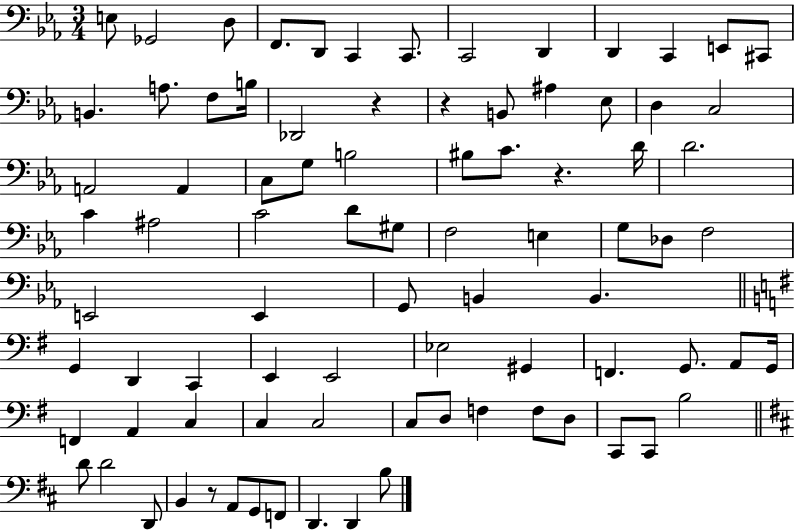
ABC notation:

X:1
T:
M:3/4
L:1/8
K:Eb clef=bass
=E, _G,,4 D, | F,,3/2 D,, C,,2 C,,3/2 | C,,4 D,,2 | D,,2 C,,2 =E,, ^C,, |
=B,,3 =A,3/2 F, =B,/2 | _D,,4 z2 | z2 =B,, ^A,2 E, | D,2 C,4 |
=A,,4 =A,,2 | C, G, =B,4 | ^B, C3/2 z3 D/2 | D6 |
C2 ^A,4 | C4 D ^G, | F,4 =E,2 | G, _D, F,4 |
=E,,4 =E,,2 | G,, =B,,2 =B,,3 ||
K:Em clef=bass
G,,2 D,,2 C,,2 | E,,2 E,,4 | _E,4 ^G,,2 | =F,,3 G,,3/2 A,, G,,/2 |
=F,,2 A,,2 C,2 | C,2 C,4 | C, D, =F,2 =F, D, | C,, C,, B,4 ||
K:Bm clef=bass
D D4 D,, | B,,2 z A,, G,, =F,, | D,,3 D,,2 B, |]